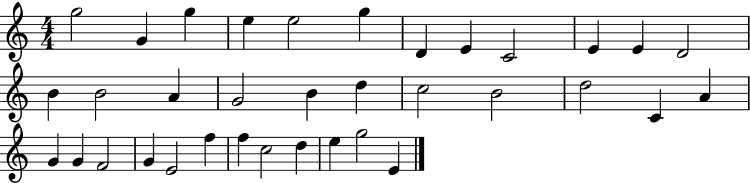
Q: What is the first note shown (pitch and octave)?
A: G5